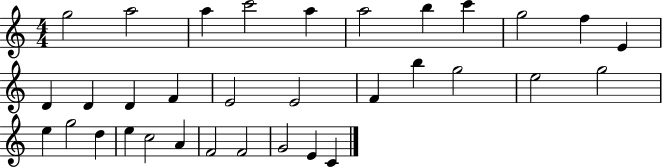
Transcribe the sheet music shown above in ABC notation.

X:1
T:
M:4/4
L:1/8
K:C
g4 a4 | a2 c'4 a2 | a4 b2 c'2 | g4 f2 E2 |
D2 D2 D2 F2 | E4 E4 | F2 b2 g4 | e4 g4 |
e2 g4 d2 | e2 c4 A2 | F4 F4 | G4 E2 C2 |]